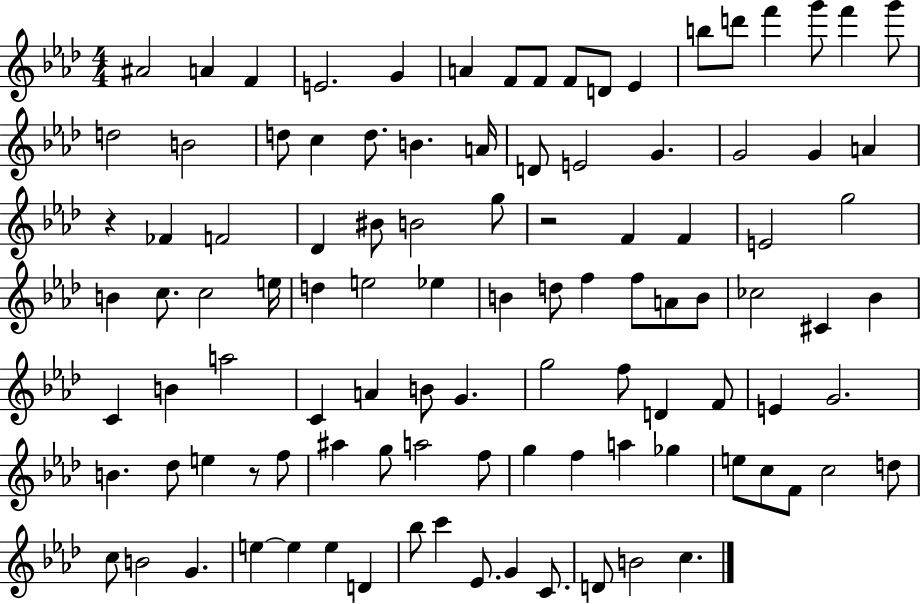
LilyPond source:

{
  \clef treble
  \numericTimeSignature
  \time 4/4
  \key aes \major
  ais'2 a'4 f'4 | e'2. g'4 | a'4 f'8 f'8 f'8 d'8 ees'4 | b''8 d'''8 f'''4 g'''8 f'''4 g'''8 | \break d''2 b'2 | d''8 c''4 d''8. b'4. a'16 | d'8 e'2 g'4. | g'2 g'4 a'4 | \break r4 fes'4 f'2 | des'4 bis'8 b'2 g''8 | r2 f'4 f'4 | e'2 g''2 | \break b'4 c''8. c''2 e''16 | d''4 e''2 ees''4 | b'4 d''8 f''4 f''8 a'8 b'8 | ces''2 cis'4 bes'4 | \break c'4 b'4 a''2 | c'4 a'4 b'8 g'4. | g''2 f''8 d'4 f'8 | e'4 g'2. | \break b'4. des''8 e''4 r8 f''8 | ais''4 g''8 a''2 f''8 | g''4 f''4 a''4 ges''4 | e''8 c''8 f'8 c''2 d''8 | \break c''8 b'2 g'4. | e''4~ e''4 e''4 d'4 | bes''8 c'''4 ees'8. g'4 c'8. | d'8 b'2 c''4. | \break \bar "|."
}